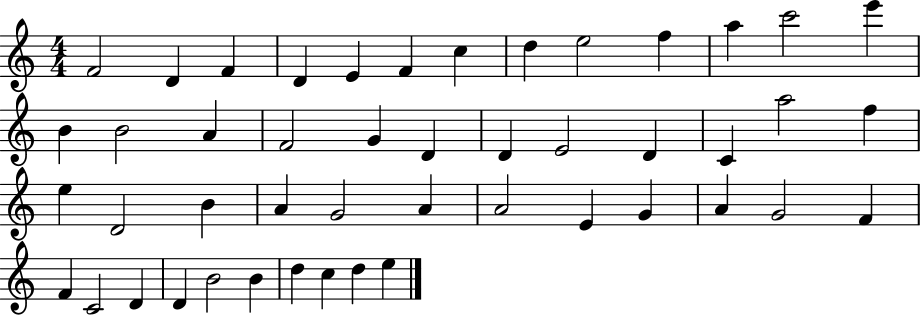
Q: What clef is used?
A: treble